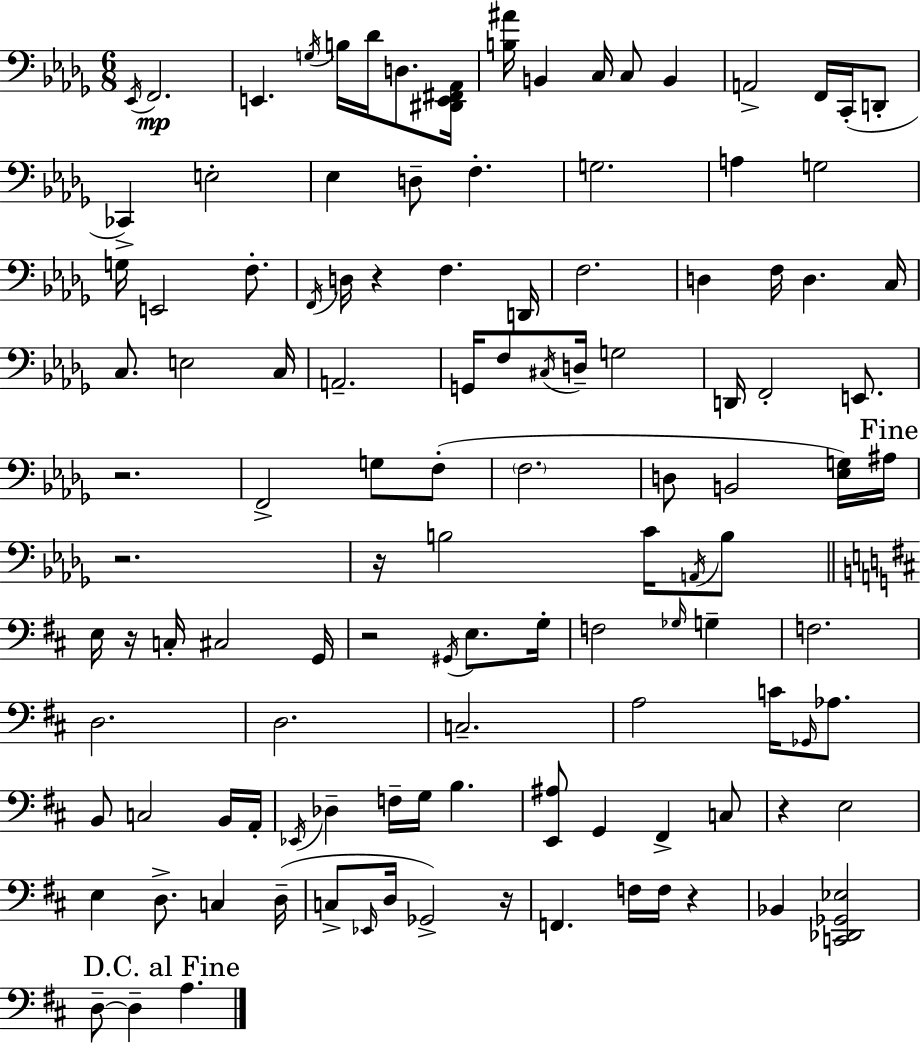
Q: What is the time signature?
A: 6/8